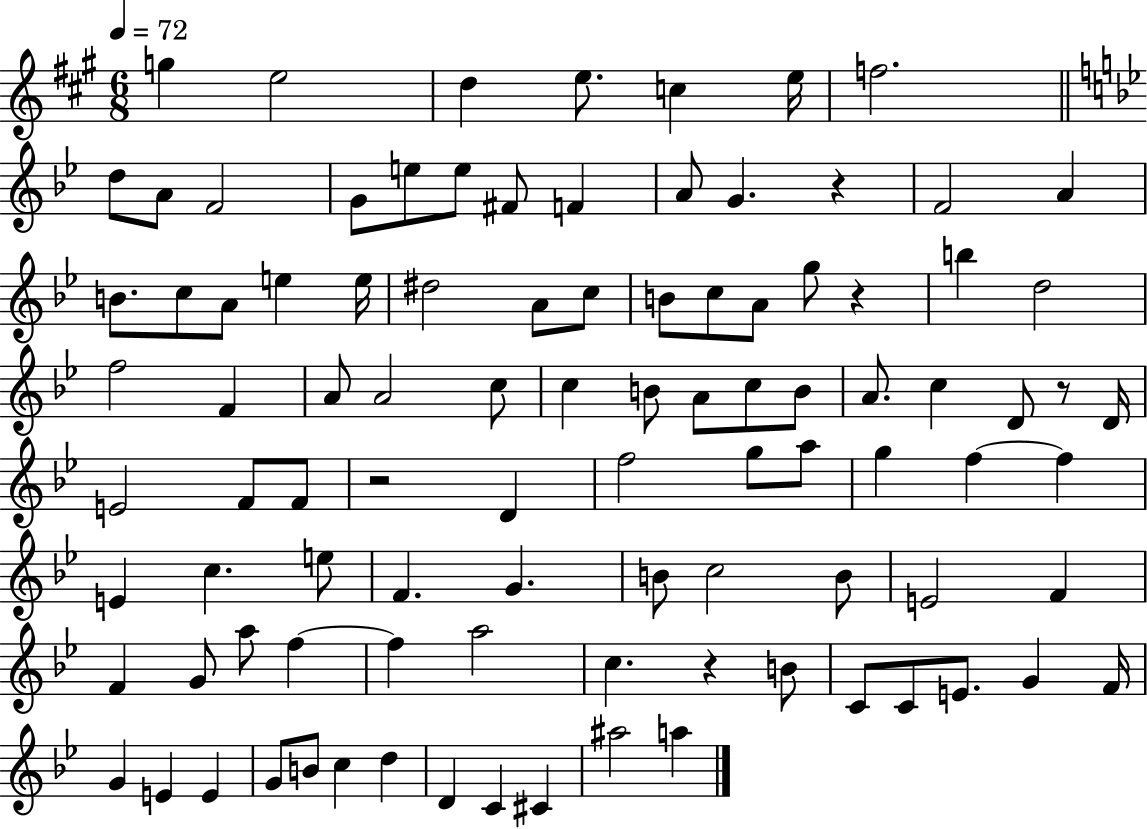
X:1
T:
M:6/8
L:1/8
Q:1/4=72
K:A
=g2 e4 | d2 e3/2 =c2 e/2 | =f6 ||
K:Bb
d A F4 | G =e =e ^F =F2 | A G3 z2 | F4 A2 |
=B3/2 c A =e2 =e/2 | ^d4 A c | =B c A g z2 | =b2 d4 |
f4 F2 | A A4 c | c2 =B A c =B | A3/2 c2 D z D/2 |
=E4 F F | z4 D2 | f4 g a | g2 f2- f2 |
=E2 c3 =e | F3 G3 | =B c4 =B | =E4 F2 |
F2 G a f2- | f2 a4 | c3 z2 =B | C C =E3/2 G2 F/2 |
G2 =E2 =E2 | G =B c2 d2 | D2 C2 ^C2 | ^a4 =a2 |]